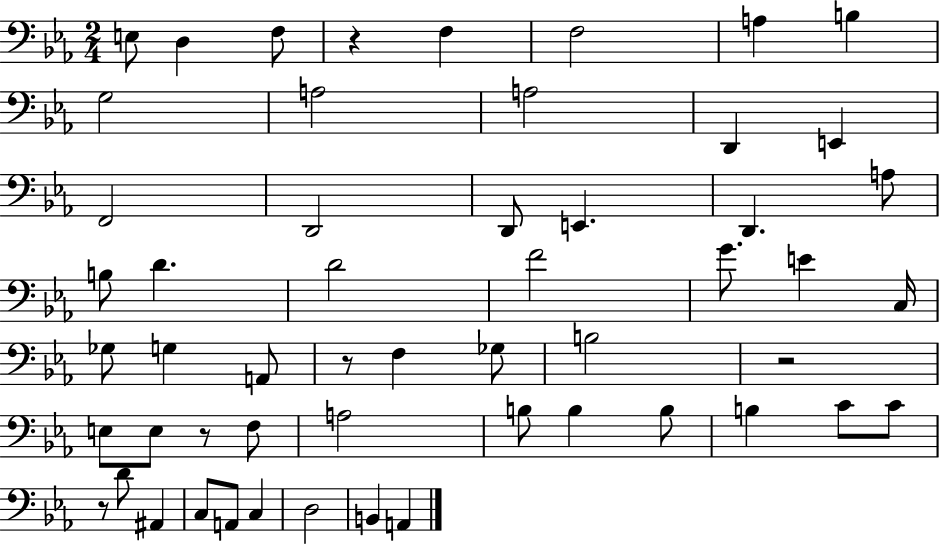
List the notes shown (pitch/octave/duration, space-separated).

E3/e D3/q F3/e R/q F3/q F3/h A3/q B3/q G3/h A3/h A3/h D2/q E2/q F2/h D2/h D2/e E2/q. D2/q. A3/e B3/e D4/q. D4/h F4/h G4/e. E4/q C3/s Gb3/e G3/q A2/e R/e F3/q Gb3/e B3/h R/h E3/e E3/e R/e F3/e A3/h B3/e B3/q B3/e B3/q C4/e C4/e R/e D4/e A#2/q C3/e A2/e C3/q D3/h B2/q A2/q